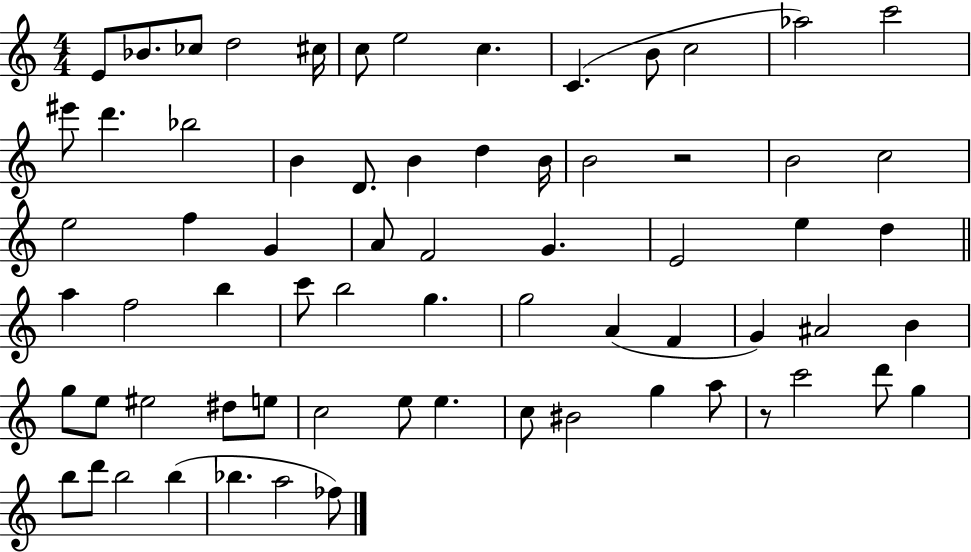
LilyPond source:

{
  \clef treble
  \numericTimeSignature
  \time 4/4
  \key c \major
  e'8 bes'8. ces''8 d''2 cis''16 | c''8 e''2 c''4. | c'4.( b'8 c''2 | aes''2) c'''2 | \break eis'''8 d'''4. bes''2 | b'4 d'8. b'4 d''4 b'16 | b'2 r2 | b'2 c''2 | \break e''2 f''4 g'4 | a'8 f'2 g'4. | e'2 e''4 d''4 | \bar "||" \break \key c \major a''4 f''2 b''4 | c'''8 b''2 g''4. | g''2 a'4( f'4 | g'4) ais'2 b'4 | \break g''8 e''8 eis''2 dis''8 e''8 | c''2 e''8 e''4. | c''8 bis'2 g''4 a''8 | r8 c'''2 d'''8 g''4 | \break b''8 d'''8 b''2 b''4( | bes''4. a''2 fes''8) | \bar "|."
}